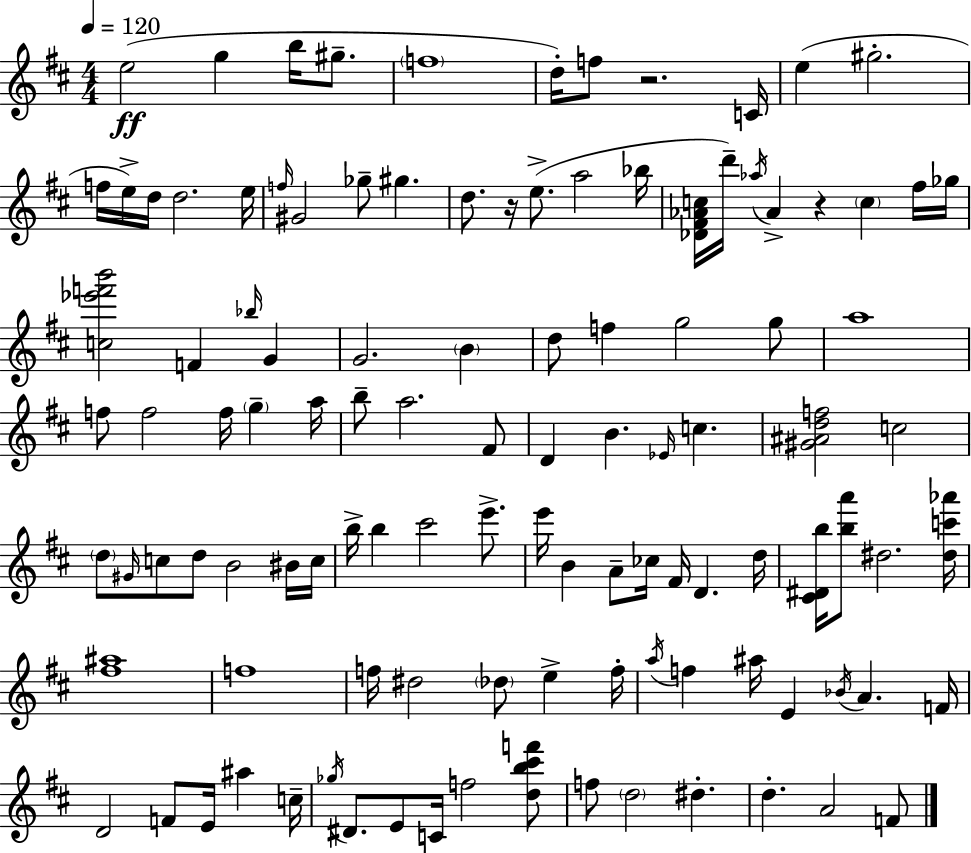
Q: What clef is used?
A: treble